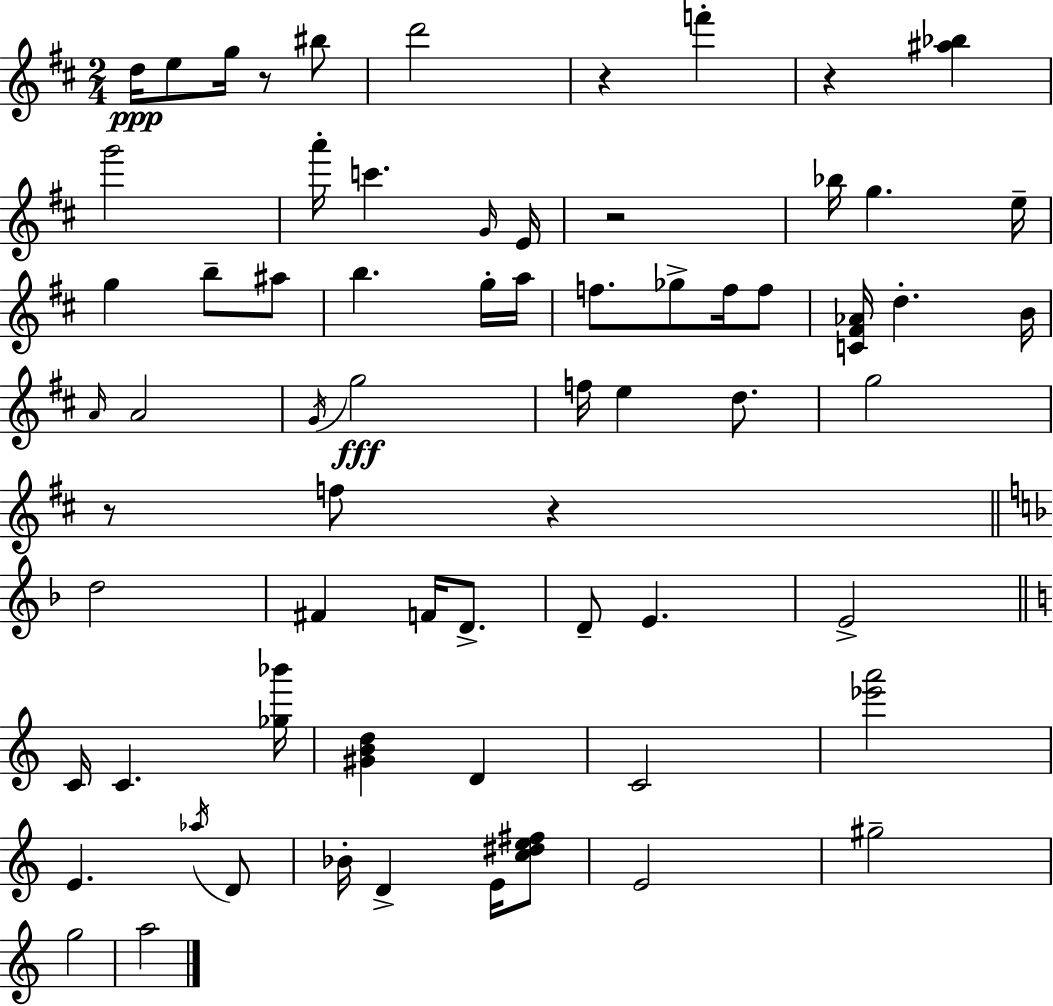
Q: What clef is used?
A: treble